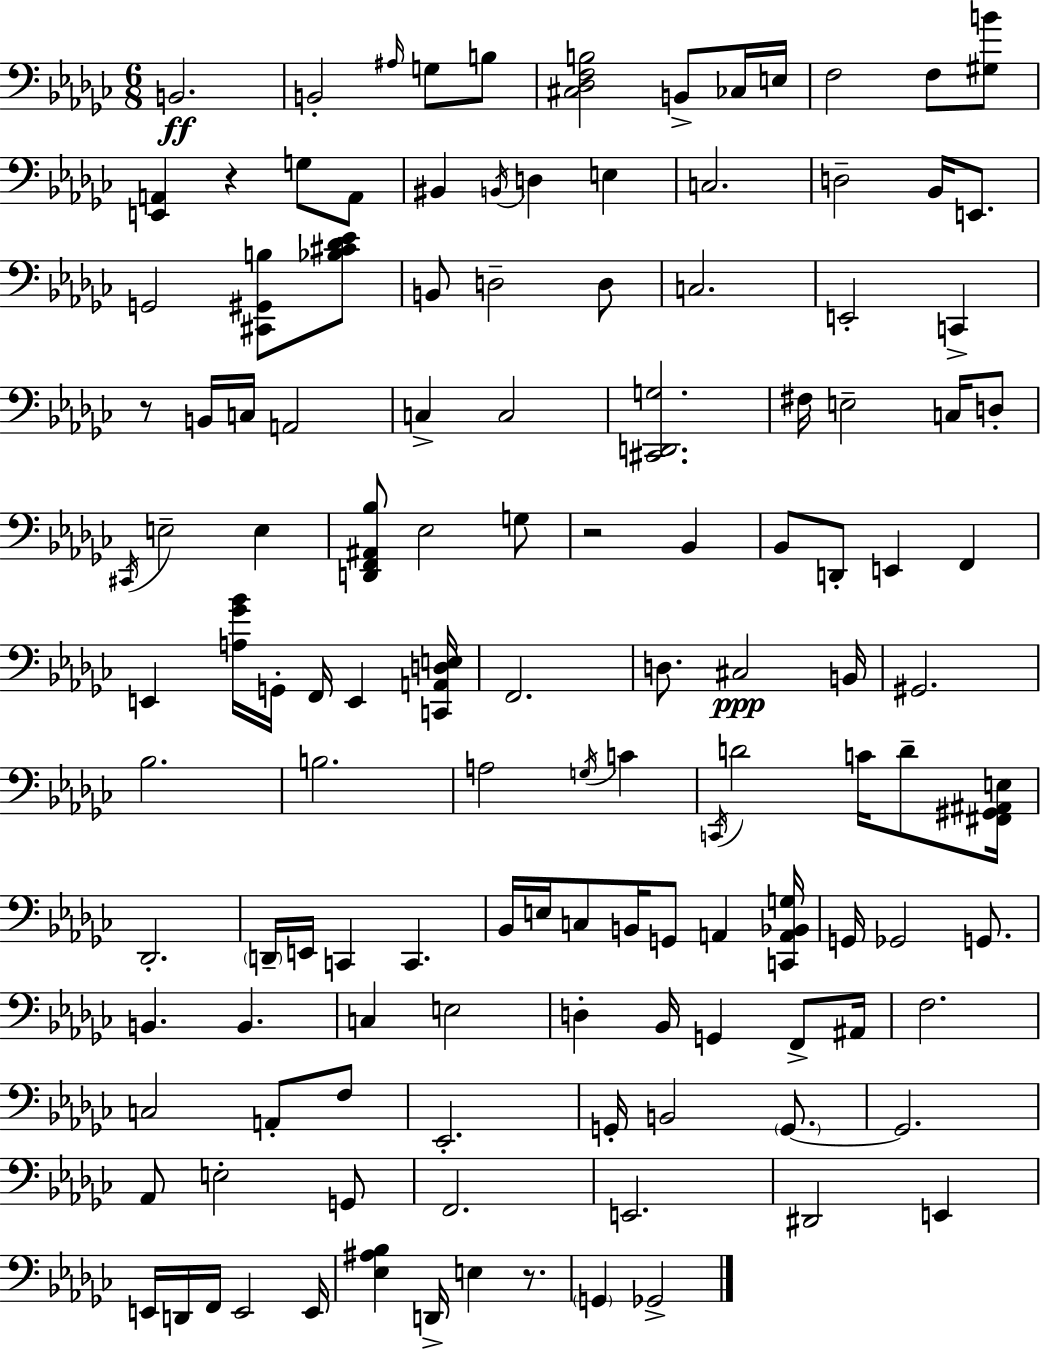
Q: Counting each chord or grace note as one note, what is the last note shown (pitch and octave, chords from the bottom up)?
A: Gb2